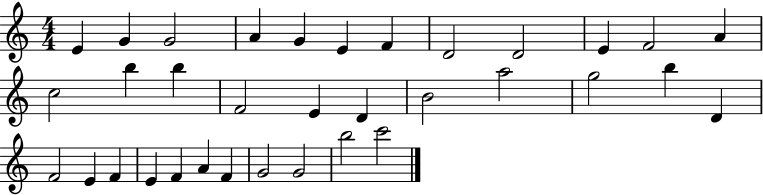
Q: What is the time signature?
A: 4/4